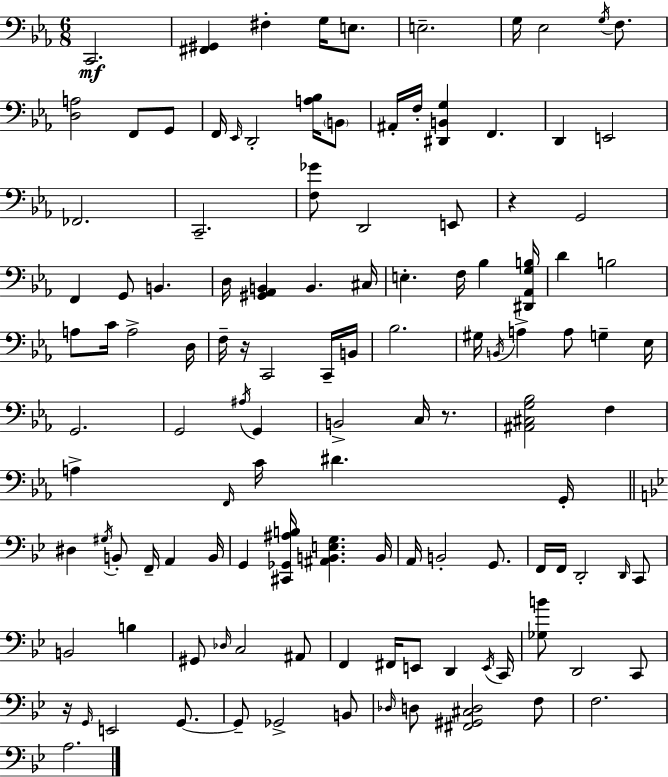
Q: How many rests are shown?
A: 4